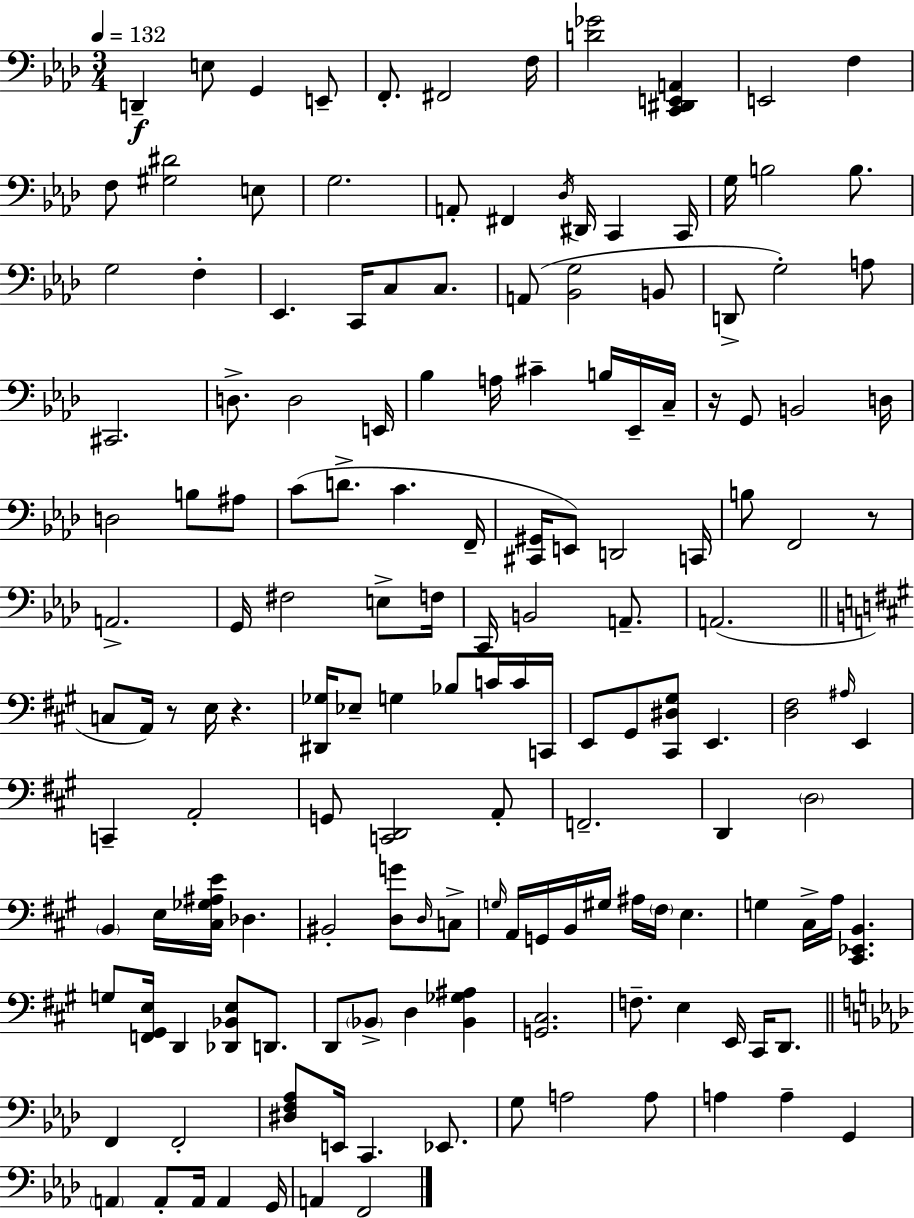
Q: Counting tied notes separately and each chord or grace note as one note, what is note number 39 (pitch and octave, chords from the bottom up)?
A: D3